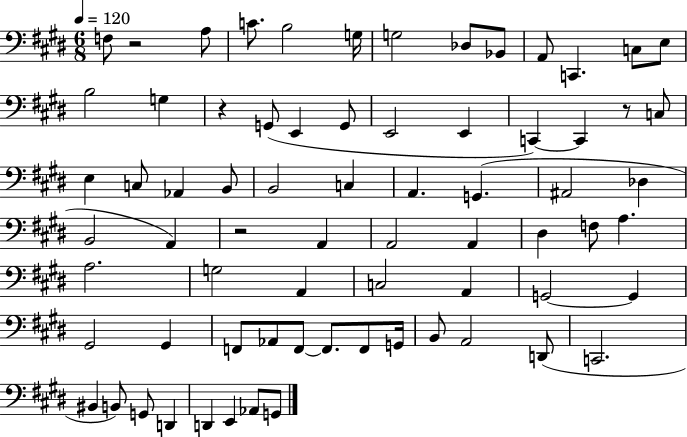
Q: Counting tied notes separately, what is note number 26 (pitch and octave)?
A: B2